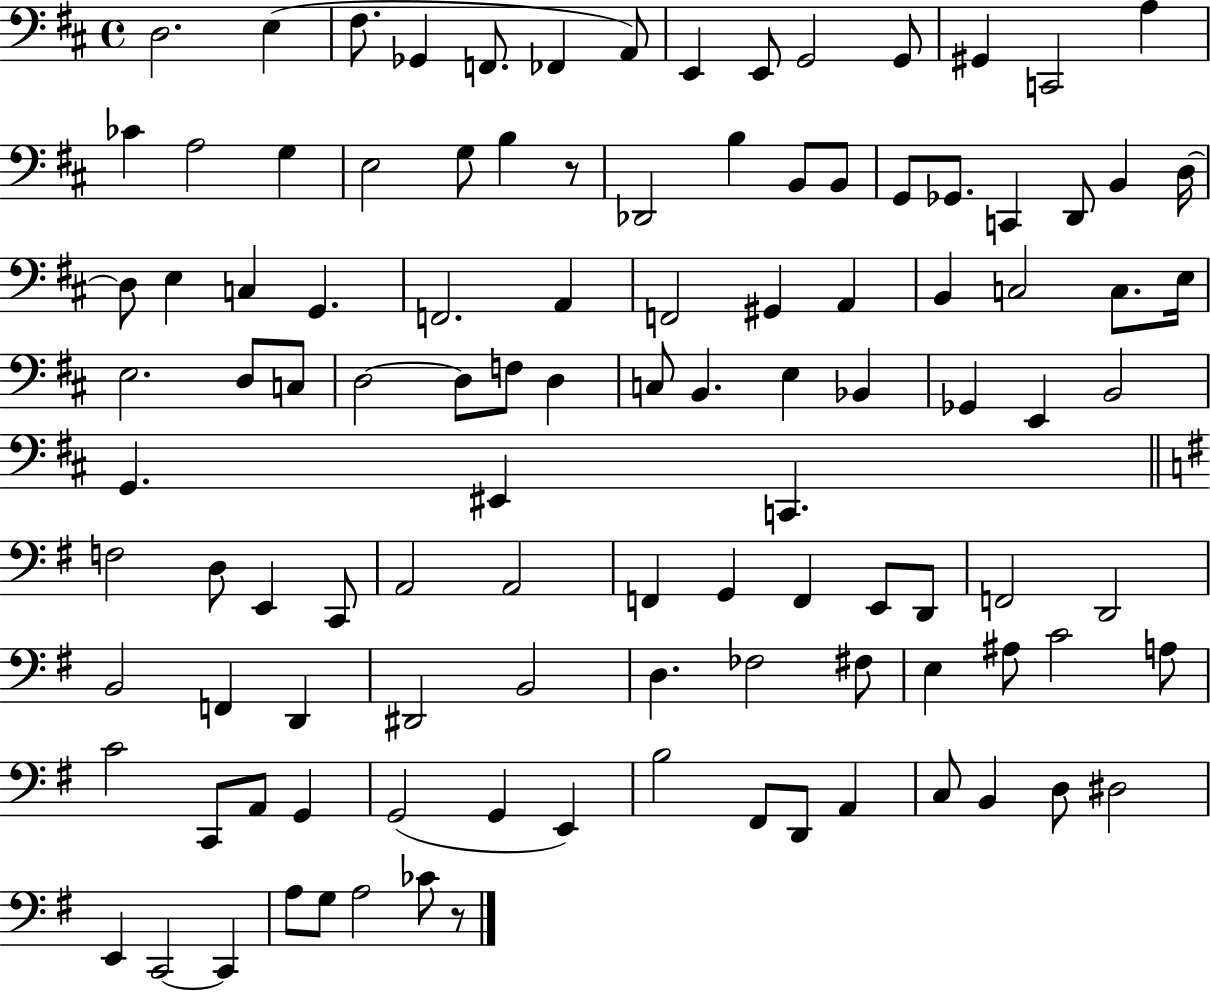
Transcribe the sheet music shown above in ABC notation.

X:1
T:
M:C
L:1/8
K:D clef=bass
D,6 (E,2 | F,3/2 _G,,2 =F,,3/2 _F,,2 A,,) | E,,2 E,, G,,4 G,, | ^G,,2 =C,,4 A,2 |
_C2 A,4 G,2 | E,4 G, B,2 z | _D,,4 B,2 B,, B,, | G,, _G,,3/2 =C,,2 D,, B,,2 D,/2- |
D, E,2 =C,2 G,,3 | =F,,6 A,,2 | =F,,4 ^G,,2 A,,2 | B,,2 =C,4 =C,3/2 E,/2 |
E,6 D, =C, | D,4- D, =F, D,2 | =C, B,,3 E,2 _B,,2 | _G,,2 E,,2 B,,4 |
G,,3 ^E,,2 =C,,3 ||
K:G clef=bass
=F,4 D, E,,2 C,, | A,,4 A,,4 | =F,,2 G,,2 =F,,2 E,, D,, | =F,,4 D,,4 |
B,,4 =F,,2 D,,2 | ^D,,4 B,,4 | D,3 _F,4 ^F, | E,2 ^A, C4 =A, |
C4 C,, A,, G,,2 | (G,,4 G,,2 E,,2) | B,4 F,, D,, A,,2 | C, B,,2 D, ^D,4 |
E,,2 C,,4- C,,2 | A, G, A,4 _C z |]